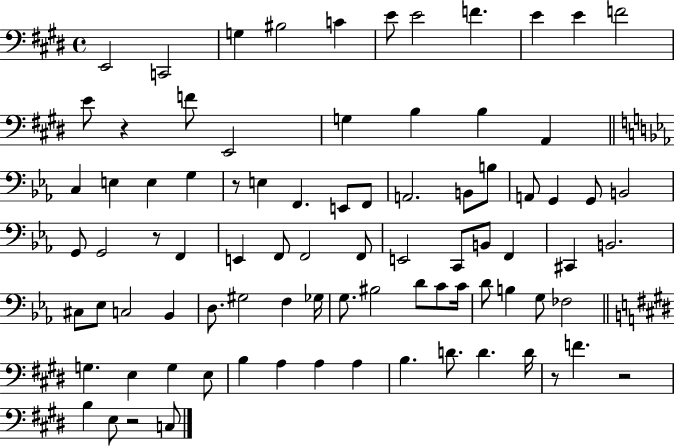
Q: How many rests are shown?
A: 6